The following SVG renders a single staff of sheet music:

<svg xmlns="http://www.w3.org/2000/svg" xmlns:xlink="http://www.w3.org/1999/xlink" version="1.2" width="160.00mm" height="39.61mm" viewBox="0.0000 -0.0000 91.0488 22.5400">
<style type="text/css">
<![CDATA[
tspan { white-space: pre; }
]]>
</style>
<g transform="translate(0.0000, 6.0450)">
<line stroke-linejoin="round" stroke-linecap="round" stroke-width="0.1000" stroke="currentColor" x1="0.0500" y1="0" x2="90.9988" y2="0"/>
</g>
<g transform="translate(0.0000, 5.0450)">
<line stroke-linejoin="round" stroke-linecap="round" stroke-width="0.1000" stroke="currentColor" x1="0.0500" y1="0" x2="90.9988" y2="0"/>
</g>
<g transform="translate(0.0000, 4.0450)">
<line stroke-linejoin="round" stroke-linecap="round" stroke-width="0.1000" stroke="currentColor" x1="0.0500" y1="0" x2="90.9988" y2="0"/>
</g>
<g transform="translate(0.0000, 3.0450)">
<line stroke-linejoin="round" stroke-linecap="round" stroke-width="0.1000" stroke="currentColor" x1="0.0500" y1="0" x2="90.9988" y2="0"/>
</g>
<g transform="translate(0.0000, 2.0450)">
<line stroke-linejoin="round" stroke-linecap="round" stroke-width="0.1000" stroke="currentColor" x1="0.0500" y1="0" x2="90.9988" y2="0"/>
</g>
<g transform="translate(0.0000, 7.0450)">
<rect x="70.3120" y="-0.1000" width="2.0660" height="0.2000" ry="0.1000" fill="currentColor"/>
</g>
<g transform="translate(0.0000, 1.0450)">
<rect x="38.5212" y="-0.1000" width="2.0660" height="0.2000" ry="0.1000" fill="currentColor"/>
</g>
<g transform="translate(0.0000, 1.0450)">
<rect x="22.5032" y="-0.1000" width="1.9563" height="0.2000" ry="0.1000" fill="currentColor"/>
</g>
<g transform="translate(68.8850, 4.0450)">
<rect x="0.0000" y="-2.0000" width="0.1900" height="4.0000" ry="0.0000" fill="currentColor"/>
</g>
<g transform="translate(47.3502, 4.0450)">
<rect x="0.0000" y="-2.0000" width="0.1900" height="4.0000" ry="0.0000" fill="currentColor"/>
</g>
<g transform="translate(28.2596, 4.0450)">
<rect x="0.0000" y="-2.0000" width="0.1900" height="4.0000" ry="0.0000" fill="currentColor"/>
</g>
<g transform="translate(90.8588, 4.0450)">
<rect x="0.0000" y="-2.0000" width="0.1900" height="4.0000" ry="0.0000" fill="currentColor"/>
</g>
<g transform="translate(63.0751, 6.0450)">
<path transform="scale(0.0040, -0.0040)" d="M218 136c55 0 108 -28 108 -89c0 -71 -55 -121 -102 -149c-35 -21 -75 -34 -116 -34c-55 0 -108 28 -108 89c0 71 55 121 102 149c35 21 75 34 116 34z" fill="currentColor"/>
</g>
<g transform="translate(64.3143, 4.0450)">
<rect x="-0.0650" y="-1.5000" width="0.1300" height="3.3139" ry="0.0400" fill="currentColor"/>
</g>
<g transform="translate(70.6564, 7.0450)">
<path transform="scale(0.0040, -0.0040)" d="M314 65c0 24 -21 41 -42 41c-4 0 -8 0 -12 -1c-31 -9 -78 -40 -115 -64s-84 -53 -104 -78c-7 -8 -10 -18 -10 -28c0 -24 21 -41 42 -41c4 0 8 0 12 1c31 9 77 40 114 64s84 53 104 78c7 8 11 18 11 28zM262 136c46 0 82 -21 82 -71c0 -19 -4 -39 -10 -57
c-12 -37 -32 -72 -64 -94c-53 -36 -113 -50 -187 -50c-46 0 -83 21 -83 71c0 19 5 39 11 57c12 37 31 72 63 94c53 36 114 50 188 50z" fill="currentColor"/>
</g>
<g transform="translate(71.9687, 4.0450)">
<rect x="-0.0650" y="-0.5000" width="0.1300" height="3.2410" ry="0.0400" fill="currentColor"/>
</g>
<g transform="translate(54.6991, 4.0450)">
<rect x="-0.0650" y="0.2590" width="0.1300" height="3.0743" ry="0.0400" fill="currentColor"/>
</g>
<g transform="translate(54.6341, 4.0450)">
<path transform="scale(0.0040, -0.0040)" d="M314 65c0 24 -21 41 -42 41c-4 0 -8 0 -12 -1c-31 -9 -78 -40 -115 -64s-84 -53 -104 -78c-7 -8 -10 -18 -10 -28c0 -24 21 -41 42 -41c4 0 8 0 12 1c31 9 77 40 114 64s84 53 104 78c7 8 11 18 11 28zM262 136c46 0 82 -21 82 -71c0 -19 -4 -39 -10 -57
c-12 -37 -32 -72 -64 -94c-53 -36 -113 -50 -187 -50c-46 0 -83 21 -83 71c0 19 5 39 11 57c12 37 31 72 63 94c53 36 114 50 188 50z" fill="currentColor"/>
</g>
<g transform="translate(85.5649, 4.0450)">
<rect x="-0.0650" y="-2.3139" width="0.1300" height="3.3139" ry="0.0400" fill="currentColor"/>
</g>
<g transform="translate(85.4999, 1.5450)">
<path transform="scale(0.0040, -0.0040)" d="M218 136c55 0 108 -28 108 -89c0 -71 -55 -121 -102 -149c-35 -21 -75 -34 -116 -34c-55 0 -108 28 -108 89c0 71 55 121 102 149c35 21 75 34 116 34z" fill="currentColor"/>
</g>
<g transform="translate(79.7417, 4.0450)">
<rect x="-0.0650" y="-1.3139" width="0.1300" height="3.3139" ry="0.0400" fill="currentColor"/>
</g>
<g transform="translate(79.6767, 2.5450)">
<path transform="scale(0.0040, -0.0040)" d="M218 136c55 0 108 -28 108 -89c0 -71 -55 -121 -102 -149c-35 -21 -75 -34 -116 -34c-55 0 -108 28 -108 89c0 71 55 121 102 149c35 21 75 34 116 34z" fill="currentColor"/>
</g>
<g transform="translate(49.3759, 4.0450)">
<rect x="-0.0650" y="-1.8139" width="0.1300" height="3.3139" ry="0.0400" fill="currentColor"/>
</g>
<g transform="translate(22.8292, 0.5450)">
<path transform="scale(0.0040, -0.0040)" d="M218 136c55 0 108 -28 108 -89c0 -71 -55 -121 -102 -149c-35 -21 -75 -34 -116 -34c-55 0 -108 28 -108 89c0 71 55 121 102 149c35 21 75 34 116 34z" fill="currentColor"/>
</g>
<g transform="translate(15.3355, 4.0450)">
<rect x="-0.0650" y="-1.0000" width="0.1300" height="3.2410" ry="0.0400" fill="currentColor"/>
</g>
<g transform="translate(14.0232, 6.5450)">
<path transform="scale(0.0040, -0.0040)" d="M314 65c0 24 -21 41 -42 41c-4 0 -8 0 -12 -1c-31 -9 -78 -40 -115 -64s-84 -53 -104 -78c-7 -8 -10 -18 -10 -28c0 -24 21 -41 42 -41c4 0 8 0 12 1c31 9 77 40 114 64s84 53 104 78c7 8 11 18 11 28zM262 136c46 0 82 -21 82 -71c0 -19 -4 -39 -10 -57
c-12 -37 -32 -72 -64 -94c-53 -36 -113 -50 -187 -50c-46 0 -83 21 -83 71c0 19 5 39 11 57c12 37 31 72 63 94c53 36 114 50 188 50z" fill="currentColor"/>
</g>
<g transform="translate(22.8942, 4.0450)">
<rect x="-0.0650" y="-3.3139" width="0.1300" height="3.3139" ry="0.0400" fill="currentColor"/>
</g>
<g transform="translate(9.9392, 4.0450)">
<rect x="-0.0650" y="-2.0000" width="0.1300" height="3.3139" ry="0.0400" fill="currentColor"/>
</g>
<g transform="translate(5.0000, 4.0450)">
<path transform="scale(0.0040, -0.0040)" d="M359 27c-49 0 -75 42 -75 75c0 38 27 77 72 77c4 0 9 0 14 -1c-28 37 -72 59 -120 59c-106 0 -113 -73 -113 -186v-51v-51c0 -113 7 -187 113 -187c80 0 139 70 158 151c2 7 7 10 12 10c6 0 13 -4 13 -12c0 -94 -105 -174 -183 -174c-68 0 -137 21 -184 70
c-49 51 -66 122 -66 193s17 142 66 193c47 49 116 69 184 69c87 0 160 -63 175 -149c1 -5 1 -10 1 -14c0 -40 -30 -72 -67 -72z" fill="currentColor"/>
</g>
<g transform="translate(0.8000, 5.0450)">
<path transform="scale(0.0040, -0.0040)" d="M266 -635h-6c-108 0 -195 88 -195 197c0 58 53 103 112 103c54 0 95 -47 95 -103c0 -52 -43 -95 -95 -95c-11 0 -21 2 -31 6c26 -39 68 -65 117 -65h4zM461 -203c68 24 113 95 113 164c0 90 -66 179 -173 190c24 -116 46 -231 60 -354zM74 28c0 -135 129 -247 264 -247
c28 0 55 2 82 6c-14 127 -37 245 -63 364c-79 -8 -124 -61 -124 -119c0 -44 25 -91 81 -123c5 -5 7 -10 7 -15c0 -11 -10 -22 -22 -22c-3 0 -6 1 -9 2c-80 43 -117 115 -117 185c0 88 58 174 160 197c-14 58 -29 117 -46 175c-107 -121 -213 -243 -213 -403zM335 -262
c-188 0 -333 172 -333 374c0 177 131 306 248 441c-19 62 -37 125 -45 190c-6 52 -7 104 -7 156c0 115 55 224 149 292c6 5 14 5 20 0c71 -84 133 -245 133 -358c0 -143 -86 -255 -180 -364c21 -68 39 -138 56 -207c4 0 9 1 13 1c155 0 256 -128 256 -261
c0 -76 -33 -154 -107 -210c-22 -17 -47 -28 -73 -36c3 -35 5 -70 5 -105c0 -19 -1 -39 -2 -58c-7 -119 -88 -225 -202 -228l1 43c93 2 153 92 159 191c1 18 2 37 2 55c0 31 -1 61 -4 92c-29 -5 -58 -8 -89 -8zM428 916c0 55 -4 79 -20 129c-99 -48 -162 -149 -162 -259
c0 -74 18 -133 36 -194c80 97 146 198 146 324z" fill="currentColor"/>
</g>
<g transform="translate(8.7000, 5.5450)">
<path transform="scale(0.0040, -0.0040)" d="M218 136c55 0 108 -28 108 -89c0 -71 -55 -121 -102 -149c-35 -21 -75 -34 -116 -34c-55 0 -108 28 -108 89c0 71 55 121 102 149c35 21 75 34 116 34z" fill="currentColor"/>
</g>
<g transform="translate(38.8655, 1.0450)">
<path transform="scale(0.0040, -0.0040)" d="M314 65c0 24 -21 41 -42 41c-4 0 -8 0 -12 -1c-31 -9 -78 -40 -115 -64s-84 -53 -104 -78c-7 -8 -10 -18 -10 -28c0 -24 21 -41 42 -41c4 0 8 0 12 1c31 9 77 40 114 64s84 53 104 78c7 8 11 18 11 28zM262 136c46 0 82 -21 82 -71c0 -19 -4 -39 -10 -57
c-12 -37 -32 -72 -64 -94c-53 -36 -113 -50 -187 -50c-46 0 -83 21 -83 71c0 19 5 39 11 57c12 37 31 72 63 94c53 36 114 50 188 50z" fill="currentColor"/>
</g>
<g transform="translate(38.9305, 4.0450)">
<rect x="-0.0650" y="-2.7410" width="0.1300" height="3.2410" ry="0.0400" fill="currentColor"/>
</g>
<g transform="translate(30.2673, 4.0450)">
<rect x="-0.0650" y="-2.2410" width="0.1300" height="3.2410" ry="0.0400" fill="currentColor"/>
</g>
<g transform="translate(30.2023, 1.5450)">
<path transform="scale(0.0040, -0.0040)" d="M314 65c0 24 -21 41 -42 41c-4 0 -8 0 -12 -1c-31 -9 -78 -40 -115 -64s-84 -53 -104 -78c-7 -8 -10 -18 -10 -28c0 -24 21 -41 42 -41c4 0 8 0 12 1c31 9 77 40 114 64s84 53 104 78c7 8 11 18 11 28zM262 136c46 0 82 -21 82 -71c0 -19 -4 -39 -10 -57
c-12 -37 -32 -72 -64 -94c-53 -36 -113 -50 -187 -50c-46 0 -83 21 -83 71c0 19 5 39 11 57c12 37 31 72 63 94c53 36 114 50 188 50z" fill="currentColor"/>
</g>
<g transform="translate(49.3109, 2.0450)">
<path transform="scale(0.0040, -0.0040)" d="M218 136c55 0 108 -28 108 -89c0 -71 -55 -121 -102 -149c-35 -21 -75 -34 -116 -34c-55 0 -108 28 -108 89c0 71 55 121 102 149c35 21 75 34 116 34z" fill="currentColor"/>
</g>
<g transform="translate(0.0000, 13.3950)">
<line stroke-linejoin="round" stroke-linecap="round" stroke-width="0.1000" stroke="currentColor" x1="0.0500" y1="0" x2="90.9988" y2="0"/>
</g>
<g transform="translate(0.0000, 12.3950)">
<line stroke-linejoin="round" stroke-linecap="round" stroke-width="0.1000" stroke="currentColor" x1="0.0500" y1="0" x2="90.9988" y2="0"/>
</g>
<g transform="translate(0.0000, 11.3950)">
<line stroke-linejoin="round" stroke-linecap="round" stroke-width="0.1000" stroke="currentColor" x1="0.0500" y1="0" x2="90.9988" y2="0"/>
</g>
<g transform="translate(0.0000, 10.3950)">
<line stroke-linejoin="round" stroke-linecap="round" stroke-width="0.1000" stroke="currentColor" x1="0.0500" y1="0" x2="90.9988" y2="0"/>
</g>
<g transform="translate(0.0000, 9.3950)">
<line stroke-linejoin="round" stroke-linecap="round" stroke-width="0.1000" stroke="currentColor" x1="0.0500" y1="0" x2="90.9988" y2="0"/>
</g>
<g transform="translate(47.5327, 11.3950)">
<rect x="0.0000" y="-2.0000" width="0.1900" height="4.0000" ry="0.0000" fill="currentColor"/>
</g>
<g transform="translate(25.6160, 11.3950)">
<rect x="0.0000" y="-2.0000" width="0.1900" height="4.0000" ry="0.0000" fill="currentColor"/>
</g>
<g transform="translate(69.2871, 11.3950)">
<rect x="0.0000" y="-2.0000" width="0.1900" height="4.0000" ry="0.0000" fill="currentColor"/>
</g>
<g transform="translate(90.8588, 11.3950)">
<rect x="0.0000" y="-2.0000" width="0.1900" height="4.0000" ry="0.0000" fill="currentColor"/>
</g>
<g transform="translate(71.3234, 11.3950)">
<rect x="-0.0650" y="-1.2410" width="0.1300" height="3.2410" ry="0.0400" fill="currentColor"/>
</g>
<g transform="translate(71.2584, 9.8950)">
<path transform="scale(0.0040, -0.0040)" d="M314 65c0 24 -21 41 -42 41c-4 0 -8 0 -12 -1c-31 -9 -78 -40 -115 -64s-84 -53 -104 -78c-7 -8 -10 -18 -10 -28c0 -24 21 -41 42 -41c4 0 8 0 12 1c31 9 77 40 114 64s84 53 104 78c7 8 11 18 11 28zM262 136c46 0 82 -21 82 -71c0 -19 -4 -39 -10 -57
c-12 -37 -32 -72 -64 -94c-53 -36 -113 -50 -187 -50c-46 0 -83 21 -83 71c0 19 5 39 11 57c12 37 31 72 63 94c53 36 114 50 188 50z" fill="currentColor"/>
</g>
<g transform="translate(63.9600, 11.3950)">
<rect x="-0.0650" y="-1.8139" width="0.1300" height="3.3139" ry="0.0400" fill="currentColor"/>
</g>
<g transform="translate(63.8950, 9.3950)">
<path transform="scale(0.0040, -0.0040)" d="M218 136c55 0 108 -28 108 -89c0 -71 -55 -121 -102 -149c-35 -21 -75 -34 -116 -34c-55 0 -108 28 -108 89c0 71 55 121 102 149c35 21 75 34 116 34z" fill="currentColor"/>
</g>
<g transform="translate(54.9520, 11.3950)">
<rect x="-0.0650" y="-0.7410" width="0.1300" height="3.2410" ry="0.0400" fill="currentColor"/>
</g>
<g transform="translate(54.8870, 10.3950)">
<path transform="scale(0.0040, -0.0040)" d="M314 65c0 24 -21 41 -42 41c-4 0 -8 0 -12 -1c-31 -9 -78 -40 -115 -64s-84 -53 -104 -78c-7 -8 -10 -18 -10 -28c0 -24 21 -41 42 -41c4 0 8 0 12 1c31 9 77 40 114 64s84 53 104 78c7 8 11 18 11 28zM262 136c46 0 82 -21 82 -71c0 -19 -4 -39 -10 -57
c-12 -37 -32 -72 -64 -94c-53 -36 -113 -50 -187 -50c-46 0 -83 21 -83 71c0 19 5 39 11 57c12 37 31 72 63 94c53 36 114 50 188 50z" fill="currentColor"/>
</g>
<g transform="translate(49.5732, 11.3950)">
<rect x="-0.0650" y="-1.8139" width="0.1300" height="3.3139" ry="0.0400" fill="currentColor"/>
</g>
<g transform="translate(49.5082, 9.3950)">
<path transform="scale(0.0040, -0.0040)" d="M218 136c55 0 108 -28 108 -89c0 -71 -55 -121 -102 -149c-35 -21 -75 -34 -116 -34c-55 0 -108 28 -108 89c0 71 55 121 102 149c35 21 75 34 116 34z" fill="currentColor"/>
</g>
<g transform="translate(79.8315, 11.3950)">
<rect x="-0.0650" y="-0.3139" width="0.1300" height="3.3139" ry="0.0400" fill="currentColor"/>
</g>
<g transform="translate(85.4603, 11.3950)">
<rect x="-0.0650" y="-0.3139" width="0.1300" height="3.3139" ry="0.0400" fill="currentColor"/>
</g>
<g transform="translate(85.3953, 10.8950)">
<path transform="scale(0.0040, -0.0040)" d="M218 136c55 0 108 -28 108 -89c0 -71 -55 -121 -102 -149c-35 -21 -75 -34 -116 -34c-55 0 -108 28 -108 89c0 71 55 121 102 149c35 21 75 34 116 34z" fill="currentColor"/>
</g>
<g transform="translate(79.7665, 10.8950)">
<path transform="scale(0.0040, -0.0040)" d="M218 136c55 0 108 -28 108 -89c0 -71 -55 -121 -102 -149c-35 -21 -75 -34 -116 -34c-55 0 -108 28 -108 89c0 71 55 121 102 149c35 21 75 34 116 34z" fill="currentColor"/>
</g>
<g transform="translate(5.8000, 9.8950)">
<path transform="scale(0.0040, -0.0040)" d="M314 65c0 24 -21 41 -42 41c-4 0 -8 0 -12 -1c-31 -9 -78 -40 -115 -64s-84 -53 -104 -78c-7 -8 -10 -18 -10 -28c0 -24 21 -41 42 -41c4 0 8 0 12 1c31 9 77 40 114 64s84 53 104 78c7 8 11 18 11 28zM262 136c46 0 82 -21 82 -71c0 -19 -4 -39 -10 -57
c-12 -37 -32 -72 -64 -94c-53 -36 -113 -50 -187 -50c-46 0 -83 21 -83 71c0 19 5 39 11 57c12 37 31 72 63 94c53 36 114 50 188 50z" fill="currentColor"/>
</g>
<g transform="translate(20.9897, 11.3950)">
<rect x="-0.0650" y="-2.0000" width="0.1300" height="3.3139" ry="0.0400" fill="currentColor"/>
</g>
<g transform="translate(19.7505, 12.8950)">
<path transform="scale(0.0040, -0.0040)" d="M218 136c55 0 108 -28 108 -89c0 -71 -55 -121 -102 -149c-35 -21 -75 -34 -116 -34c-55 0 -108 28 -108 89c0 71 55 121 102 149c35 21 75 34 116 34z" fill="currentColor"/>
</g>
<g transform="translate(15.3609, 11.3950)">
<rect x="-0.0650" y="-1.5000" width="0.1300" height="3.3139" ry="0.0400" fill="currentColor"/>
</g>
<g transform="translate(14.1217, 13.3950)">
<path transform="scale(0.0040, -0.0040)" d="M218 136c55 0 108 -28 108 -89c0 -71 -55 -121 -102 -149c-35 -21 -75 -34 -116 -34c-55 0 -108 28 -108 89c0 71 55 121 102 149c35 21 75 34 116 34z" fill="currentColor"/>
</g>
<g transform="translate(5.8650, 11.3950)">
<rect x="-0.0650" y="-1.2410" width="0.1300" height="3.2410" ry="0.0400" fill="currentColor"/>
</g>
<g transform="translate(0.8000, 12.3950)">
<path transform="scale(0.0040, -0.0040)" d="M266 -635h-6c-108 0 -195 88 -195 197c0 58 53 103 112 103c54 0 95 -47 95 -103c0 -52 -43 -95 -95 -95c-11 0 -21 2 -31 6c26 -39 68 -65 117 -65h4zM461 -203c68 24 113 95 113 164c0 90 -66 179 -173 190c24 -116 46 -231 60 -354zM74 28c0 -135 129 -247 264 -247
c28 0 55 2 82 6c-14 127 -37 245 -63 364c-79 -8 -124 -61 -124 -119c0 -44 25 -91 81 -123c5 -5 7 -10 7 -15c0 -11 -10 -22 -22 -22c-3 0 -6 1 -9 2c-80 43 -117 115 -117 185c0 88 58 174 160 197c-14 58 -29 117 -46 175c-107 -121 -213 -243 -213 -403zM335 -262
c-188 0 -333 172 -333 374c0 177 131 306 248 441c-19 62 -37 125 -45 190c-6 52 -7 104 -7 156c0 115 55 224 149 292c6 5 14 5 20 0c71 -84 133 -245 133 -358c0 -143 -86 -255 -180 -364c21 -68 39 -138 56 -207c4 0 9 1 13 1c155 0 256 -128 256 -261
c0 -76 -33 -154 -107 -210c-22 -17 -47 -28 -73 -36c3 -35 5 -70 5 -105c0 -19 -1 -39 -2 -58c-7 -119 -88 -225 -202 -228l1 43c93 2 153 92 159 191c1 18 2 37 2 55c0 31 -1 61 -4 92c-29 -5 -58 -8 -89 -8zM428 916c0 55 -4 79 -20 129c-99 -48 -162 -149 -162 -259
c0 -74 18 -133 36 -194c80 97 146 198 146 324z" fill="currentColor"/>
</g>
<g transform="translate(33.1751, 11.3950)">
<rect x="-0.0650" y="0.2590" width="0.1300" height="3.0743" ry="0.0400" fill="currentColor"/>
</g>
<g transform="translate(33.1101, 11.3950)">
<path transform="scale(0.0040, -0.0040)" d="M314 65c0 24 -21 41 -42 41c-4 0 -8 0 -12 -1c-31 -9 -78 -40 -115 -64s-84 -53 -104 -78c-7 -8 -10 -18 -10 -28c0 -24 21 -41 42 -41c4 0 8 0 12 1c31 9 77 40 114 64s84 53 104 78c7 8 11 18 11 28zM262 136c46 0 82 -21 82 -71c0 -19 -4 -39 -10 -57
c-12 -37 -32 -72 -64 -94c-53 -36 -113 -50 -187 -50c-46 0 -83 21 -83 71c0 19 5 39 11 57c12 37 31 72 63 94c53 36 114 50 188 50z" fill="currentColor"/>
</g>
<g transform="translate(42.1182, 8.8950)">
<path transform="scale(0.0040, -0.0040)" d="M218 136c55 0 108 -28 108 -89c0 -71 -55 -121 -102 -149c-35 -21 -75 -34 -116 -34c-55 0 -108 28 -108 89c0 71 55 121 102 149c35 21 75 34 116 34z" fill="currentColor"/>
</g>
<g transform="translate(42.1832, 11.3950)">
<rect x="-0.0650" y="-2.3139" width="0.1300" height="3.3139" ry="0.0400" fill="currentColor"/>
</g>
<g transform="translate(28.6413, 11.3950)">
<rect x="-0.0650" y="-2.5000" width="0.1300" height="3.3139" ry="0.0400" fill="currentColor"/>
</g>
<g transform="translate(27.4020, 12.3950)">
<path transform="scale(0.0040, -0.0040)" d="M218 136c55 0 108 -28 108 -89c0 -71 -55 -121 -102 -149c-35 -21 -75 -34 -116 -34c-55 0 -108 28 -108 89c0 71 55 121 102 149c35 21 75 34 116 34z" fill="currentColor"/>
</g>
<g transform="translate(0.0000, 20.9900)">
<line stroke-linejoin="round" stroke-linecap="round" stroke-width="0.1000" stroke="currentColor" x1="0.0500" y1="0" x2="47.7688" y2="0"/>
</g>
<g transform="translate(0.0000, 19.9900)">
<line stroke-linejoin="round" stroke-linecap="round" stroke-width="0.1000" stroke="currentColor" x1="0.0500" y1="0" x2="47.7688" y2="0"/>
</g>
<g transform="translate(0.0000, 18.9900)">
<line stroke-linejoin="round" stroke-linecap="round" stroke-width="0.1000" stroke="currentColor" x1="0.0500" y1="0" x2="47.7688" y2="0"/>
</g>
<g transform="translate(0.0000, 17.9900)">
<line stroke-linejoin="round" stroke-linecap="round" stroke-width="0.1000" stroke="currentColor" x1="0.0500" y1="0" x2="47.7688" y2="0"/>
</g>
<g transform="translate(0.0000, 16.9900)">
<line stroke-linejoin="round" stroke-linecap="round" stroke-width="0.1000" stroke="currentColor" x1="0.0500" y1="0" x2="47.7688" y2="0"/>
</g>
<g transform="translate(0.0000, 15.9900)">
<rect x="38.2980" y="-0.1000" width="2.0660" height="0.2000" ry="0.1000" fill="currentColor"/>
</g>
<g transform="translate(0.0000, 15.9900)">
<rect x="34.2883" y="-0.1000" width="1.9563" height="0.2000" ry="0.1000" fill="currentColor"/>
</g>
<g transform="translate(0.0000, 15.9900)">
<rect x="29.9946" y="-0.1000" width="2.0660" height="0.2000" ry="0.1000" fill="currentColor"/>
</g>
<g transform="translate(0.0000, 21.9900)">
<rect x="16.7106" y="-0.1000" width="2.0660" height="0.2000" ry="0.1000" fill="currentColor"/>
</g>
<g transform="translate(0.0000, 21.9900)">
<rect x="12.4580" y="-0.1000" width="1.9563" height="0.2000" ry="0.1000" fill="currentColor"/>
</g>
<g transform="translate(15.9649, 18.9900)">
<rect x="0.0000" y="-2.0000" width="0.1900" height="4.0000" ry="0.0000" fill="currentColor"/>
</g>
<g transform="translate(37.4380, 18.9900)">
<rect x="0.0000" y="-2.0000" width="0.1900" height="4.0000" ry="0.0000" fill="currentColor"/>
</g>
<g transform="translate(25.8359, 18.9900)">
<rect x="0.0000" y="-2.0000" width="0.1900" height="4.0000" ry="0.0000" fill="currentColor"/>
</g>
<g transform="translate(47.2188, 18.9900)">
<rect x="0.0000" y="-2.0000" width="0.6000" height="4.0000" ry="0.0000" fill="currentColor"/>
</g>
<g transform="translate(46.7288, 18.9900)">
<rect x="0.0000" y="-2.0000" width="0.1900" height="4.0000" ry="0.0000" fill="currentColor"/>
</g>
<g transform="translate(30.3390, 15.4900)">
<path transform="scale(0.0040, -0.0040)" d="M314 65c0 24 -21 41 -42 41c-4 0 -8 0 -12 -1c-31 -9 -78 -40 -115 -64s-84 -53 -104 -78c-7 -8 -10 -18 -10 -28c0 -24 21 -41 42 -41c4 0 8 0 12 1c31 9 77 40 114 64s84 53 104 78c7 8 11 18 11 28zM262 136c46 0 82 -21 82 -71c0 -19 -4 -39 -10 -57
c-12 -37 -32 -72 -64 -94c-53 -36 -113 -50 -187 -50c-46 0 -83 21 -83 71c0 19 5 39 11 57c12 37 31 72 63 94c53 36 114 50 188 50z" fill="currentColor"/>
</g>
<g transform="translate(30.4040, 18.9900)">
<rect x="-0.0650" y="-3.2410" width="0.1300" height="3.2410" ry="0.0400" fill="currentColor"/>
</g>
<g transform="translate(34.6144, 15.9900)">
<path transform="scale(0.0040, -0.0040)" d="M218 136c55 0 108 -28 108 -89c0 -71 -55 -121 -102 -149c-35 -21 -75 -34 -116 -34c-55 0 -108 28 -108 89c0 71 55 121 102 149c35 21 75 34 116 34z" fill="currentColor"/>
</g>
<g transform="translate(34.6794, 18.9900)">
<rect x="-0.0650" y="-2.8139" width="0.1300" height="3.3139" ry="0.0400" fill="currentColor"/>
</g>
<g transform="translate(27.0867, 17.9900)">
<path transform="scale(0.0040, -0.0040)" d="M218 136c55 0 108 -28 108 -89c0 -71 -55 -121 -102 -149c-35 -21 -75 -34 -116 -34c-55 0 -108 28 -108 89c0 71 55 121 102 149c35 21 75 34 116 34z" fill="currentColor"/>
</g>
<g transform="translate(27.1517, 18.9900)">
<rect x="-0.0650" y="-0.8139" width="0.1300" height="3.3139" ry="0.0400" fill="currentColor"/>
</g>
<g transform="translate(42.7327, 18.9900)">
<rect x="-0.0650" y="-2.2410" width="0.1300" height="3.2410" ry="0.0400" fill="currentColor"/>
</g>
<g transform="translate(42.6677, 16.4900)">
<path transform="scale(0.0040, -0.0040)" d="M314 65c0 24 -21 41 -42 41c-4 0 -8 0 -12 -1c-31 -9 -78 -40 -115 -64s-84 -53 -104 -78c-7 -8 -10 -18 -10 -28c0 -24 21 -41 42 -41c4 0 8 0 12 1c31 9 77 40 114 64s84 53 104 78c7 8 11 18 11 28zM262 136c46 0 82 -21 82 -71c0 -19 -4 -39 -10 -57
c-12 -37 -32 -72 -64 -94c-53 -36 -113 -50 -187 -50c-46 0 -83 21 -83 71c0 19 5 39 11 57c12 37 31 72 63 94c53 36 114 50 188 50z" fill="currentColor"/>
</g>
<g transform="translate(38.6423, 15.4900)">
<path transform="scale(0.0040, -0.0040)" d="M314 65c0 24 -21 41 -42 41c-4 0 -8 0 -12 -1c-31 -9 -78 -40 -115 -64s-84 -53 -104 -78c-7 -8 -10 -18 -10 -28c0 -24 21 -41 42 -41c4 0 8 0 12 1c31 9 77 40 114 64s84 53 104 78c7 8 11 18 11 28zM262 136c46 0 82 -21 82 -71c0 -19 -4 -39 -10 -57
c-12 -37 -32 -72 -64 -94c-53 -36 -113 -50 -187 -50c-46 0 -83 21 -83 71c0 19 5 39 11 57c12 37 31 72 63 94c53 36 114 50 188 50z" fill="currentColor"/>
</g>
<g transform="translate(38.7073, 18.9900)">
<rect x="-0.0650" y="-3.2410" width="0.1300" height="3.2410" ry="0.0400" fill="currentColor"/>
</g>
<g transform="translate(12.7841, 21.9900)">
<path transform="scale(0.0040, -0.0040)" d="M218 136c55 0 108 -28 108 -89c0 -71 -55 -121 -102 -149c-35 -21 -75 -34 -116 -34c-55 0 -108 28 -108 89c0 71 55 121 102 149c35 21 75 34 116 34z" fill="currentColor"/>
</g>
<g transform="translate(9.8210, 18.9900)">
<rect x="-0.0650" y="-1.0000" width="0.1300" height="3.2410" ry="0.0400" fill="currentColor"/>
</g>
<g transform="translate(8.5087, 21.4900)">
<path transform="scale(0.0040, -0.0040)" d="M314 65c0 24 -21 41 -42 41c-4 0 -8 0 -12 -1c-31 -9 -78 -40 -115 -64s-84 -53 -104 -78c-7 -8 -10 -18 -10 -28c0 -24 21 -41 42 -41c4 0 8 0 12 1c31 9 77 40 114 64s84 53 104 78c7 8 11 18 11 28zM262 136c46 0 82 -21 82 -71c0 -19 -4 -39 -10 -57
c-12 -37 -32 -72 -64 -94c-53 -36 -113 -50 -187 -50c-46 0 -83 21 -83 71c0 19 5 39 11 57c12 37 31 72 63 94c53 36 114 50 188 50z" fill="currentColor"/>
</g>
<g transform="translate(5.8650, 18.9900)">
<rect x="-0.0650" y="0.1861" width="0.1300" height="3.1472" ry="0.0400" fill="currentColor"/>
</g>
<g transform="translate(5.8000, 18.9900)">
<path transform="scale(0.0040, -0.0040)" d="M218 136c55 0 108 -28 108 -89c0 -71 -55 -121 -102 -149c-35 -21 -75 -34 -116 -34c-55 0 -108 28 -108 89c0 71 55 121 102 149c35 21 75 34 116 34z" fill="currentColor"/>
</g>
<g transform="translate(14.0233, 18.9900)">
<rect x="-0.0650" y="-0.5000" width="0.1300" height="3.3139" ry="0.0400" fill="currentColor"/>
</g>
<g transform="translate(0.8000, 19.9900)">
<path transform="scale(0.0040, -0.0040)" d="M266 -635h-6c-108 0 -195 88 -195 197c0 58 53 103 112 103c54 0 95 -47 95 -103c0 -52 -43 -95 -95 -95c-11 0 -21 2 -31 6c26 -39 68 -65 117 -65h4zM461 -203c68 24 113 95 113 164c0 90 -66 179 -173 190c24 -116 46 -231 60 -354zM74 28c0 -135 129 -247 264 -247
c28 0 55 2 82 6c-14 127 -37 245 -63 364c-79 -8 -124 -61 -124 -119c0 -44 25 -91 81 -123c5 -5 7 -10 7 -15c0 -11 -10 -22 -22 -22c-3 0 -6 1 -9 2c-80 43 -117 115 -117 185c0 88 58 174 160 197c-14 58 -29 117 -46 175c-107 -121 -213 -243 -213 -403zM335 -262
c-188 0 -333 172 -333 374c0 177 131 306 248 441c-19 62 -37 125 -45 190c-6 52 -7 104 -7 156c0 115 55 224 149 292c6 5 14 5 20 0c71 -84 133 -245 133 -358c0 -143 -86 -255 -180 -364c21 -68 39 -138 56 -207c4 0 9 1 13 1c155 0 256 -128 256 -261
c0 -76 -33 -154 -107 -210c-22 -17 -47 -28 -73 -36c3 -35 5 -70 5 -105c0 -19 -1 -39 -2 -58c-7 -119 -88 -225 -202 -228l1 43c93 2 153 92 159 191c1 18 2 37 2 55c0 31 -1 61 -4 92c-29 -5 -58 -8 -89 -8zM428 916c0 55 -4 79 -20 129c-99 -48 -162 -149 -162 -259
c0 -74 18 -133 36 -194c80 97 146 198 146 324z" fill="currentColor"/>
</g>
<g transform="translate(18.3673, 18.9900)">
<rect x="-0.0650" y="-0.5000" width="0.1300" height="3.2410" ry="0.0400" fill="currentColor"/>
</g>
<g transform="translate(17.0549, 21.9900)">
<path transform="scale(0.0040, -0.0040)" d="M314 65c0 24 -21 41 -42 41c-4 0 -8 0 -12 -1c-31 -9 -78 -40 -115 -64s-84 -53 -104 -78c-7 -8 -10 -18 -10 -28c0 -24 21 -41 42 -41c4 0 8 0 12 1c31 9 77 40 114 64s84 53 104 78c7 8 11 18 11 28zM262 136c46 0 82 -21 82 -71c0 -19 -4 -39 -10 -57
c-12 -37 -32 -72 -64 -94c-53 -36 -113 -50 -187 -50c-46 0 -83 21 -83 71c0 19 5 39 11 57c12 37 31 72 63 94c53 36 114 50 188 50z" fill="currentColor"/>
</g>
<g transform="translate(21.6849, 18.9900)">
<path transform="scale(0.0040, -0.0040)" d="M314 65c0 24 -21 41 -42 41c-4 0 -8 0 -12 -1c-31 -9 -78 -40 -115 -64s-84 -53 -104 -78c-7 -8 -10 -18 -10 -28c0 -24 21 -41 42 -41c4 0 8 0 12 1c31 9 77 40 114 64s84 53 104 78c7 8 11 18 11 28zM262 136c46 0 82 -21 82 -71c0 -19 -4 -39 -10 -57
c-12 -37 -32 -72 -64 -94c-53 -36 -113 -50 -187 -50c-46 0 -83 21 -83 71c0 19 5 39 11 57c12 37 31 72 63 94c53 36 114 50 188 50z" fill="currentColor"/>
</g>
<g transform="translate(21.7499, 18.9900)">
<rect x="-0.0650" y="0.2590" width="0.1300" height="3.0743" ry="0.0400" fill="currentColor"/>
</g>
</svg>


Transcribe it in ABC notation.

X:1
T:
M:C
L:1/8
K:C
F2 D4 b2 | g4 a4 | f2 B4 E2 | C4 e2 g2 |
e4 E2 F2 | G2 B4 g2 | f2 d4 f2 | e4 c2 c2 |
B2 D4 C2 | C4 B4 | d2 b4 a2 | b4 g4 |]